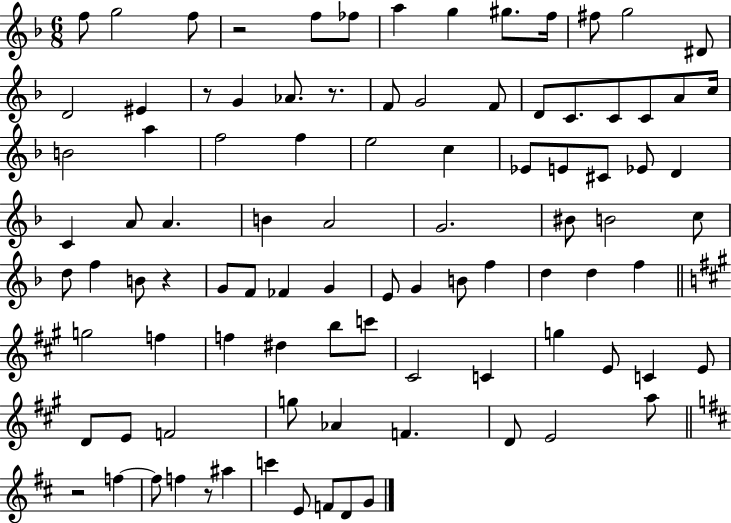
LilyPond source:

{
  \clef treble
  \numericTimeSignature
  \time 6/8
  \key f \major
  f''8 g''2 f''8 | r2 f''8 fes''8 | a''4 g''4 gis''8. f''16 | fis''8 g''2 dis'8 | \break d'2 eis'4 | r8 g'4 aes'8. r8. | f'8 g'2 f'8 | d'8 c'8. c'8 c'8 a'8 c''16 | \break b'2 a''4 | f''2 f''4 | e''2 c''4 | ees'8 e'8 cis'8 ees'8 d'4 | \break c'4 a'8 a'4. | b'4 a'2 | g'2. | bis'8 b'2 c''8 | \break d''8 f''4 b'8 r4 | g'8 f'8 fes'4 g'4 | e'8 g'4 b'8 f''4 | d''4 d''4 f''4 | \break \bar "||" \break \key a \major g''2 f''4 | f''4 dis''4 b''8 c'''8 | cis'2 c'4 | g''4 e'8 c'4 e'8 | \break d'8 e'8 f'2 | g''8 aes'4 f'4. | d'8 e'2 a''8 | \bar "||" \break \key d \major r2 f''4~ | f''8 f''4 r8 ais''4 | c'''4 e'8 f'8 d'8 g'8 | \bar "|."
}